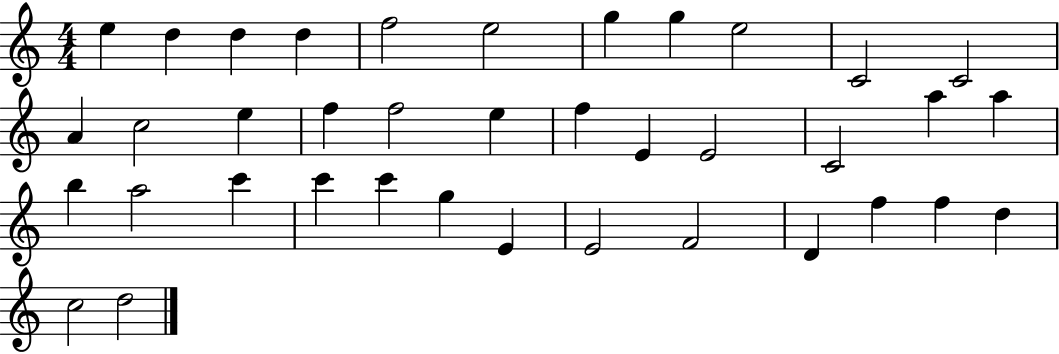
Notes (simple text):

E5/q D5/q D5/q D5/q F5/h E5/h G5/q G5/q E5/h C4/h C4/h A4/q C5/h E5/q F5/q F5/h E5/q F5/q E4/q E4/h C4/h A5/q A5/q B5/q A5/h C6/q C6/q C6/q G5/q E4/q E4/h F4/h D4/q F5/q F5/q D5/q C5/h D5/h